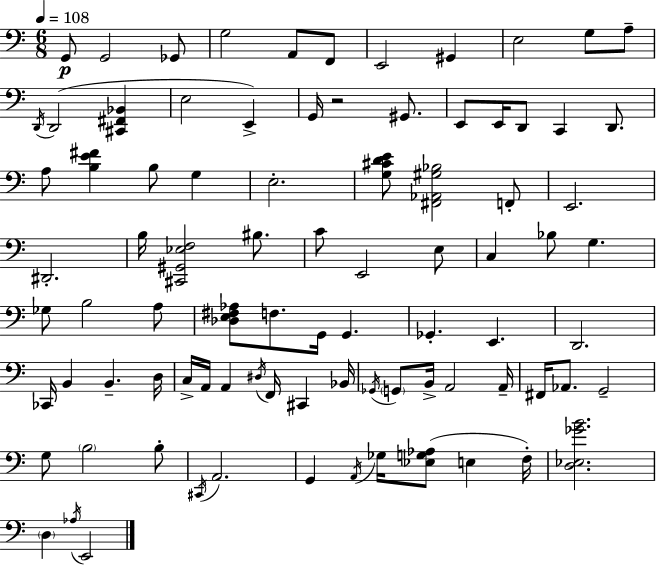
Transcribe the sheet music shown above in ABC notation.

X:1
T:
M:6/8
L:1/8
Q:1/4=108
K:C clef=bass
!p!G,, G,,4 _G,, | G,4 A,, F,, | E,,4 ^G,,2 | E,4 G, !tenuto!A, |
{/D,,/2} (D,,4 [^C,,^F,,_B,,]2 | E,4 !accent!E,,2) | G,,/2 z4 ^G,,3/2 | E,, E,,/2 D,, C,,2 D,,3/2 |
A, [B,E^F]2 B, G,2 | .E,6 | [G,^CDE] [^F,,_A,,^G,_B,]4 .=F,, | E,,6 |
.^D,,6 | B,/2 [^C,,^G,,_E,F,]4 ^B,3/2 | C E,,4 E, | C,2 _B, G,3 |
_G, B,4 A, | [_D,E,^F,_A,] =F,3/2 G,,/2 G,,3 | ._G,,3 E,,3 | D,,6 |
_C,,/2 B,,2 !tenuto!B,,3 D,/2 | !accent!C,/2 A,,/2 A,,2 {/^D,/2} F,,/2 ^C,,2 _B,,/2 | {/_G,,/2} =G,, !accent!B,,/2 A,,4 !tenuto!A,,/2 | ^F,,/2 _A,,3/2 !tenuto!G,,4 |
G, B,4 .B, | {/^C,,/2} A,,6 | G,,2 {/A,,/2} _G,/2 ([_E,=G,_A,] =E,2 .F,/2) | [D,_E,_GB]6 |
D,2 {/_A,/2} E,,4 |]